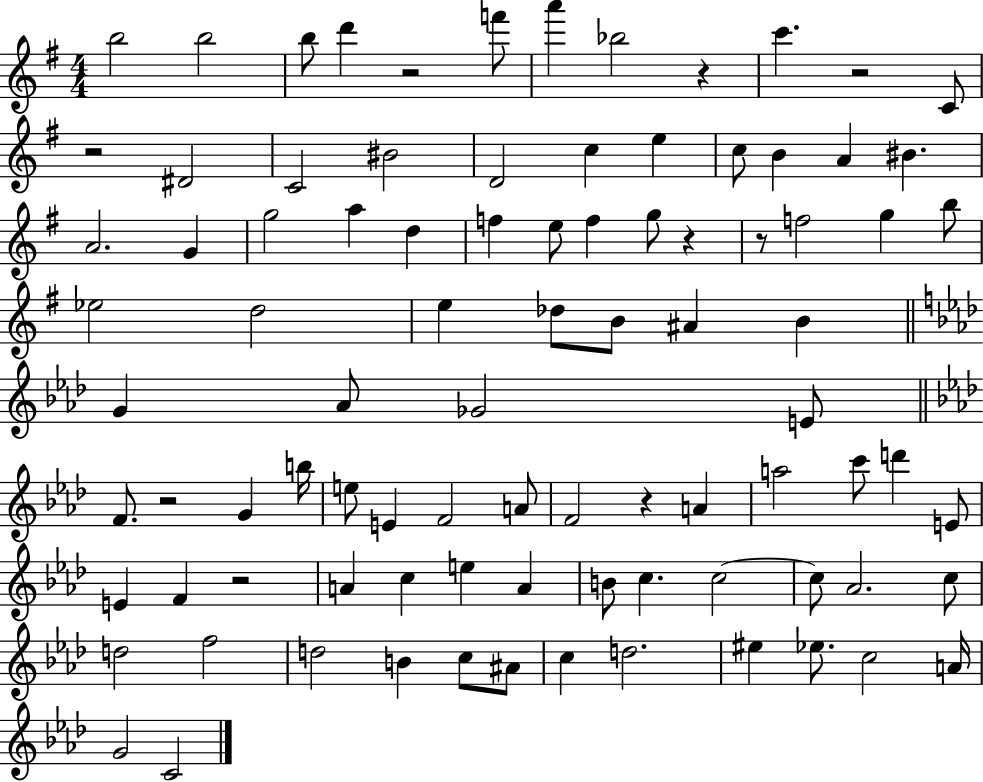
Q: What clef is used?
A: treble